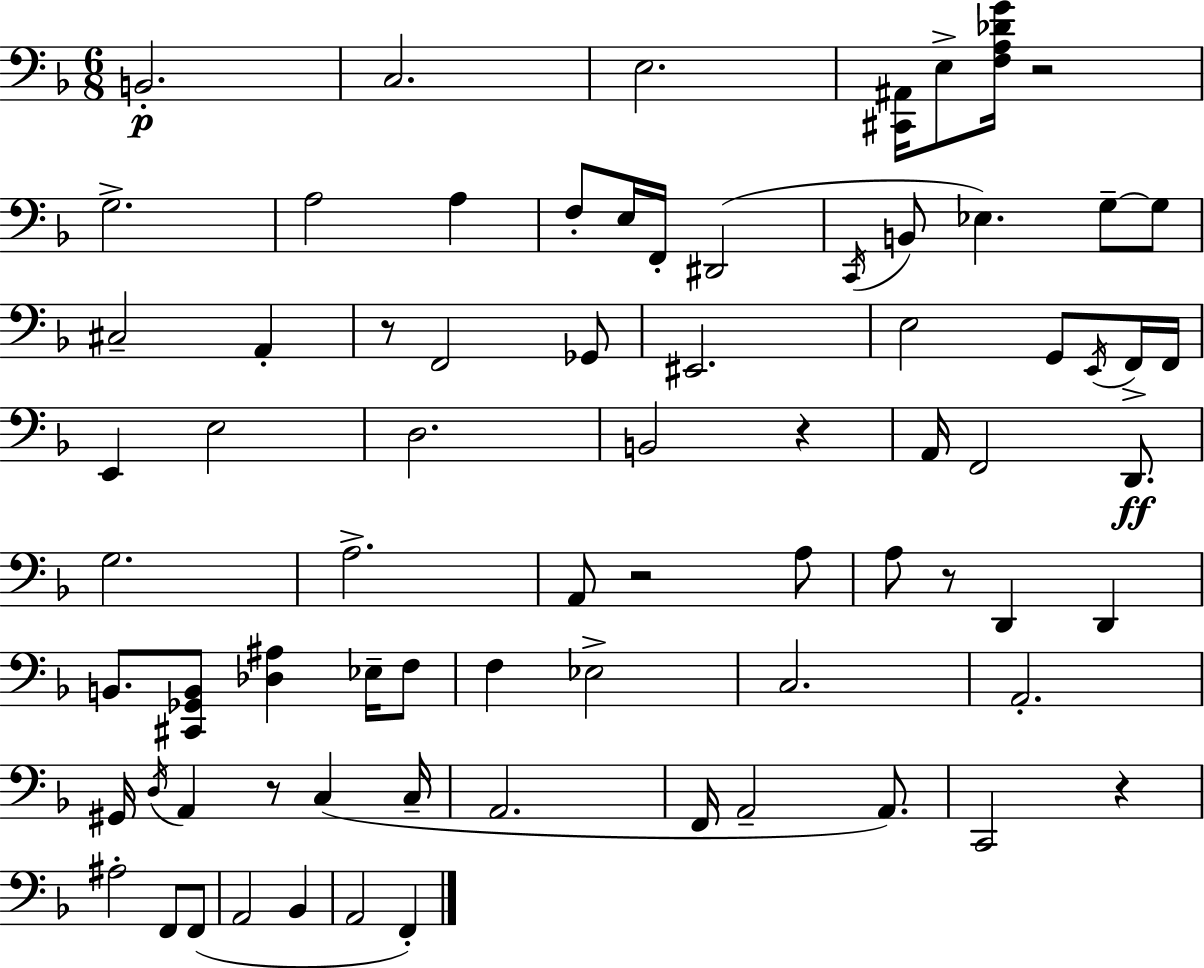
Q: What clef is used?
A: bass